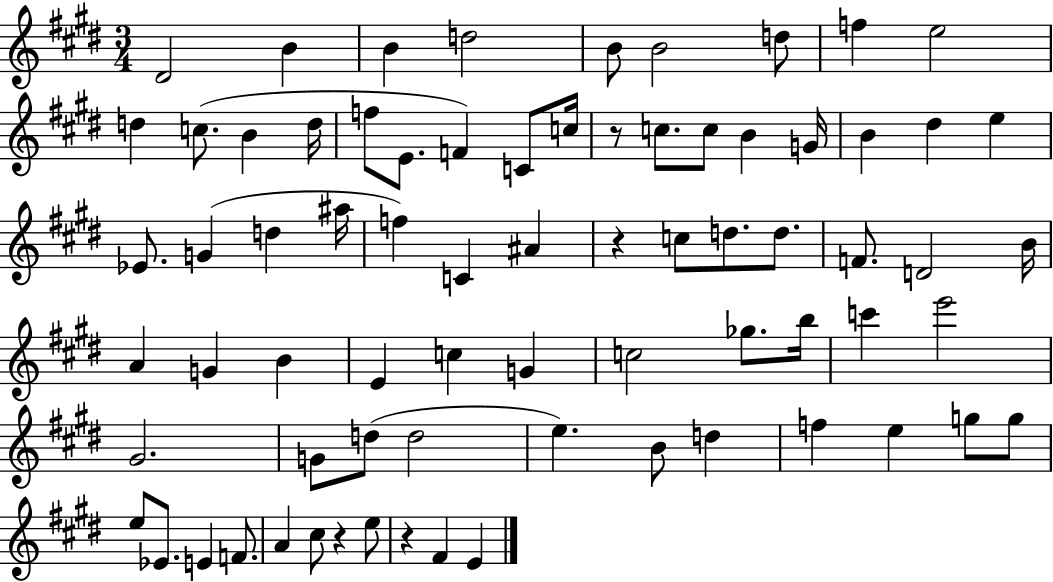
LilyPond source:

{
  \clef treble
  \numericTimeSignature
  \time 3/4
  \key e \major
  dis'2 b'4 | b'4 d''2 | b'8 b'2 d''8 | f''4 e''2 | \break d''4 c''8.( b'4 d''16 | f''8 e'8. f'4) c'8 c''16 | r8 c''8. c''8 b'4 g'16 | b'4 dis''4 e''4 | \break ees'8. g'4( d''4 ais''16 | f''4) c'4 ais'4 | r4 c''8 d''8. d''8. | f'8. d'2 b'16 | \break a'4 g'4 b'4 | e'4 c''4 g'4 | c''2 ges''8. b''16 | c'''4 e'''2 | \break gis'2. | g'8 d''8( d''2 | e''4.) b'8 d''4 | f''4 e''4 g''8 g''8 | \break e''8 ees'8. e'4 f'8. | a'4 cis''8 r4 e''8 | r4 fis'4 e'4 | \bar "|."
}